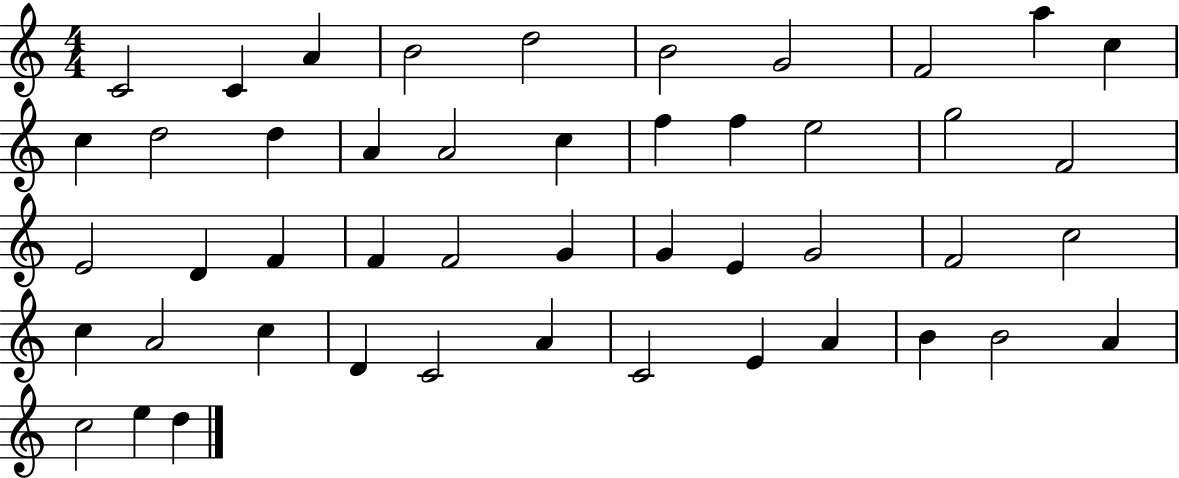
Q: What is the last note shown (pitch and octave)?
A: D5